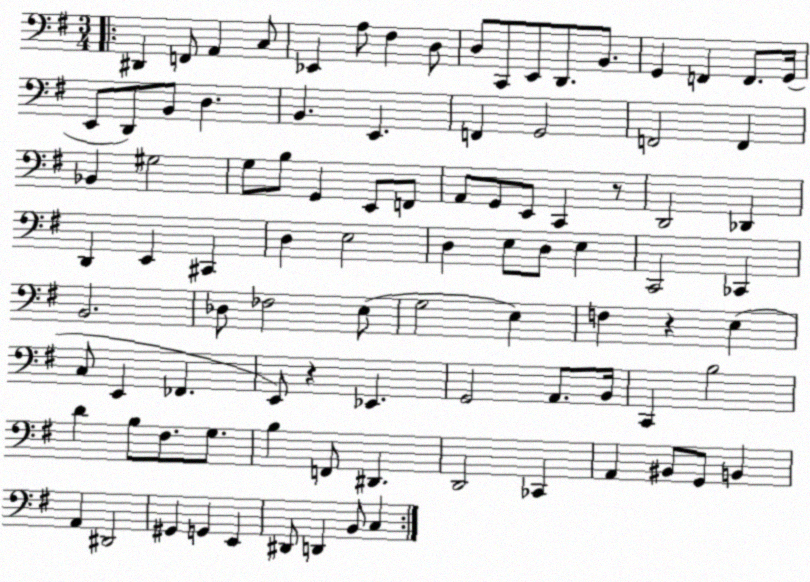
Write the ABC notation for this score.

X:1
T:
M:3/4
L:1/8
K:G clef=bass
|: ^D,,2 =F,, A,,2 C, | _E,,2 A, F,2 D, | D, C,, E,, D,,3/2 B,,3/2 | G,,2 =F,,2 =F,,3/2 (G,,/2 |
E,, D,,) B,, D,3 | B,,3 E,,3 | =F,,2 G,,4 | =F,,4 =F,,2 |
_B,,2 ^G,4 | G, B, G,,2 E,, =F,, | A,, G,, E,, C,,2 z | D,,4 _D,,2 |
D,,2 E,,2 ^C,,2 | D,2 E,4 | D,2 E, D, E,2 | C,,4 _C,,2 |
B,,6 | _D, _F,4 (E, | G,4 E,2) | =F,2 z2 (E,2 |
C, E,,2 _F,,3 | E,,) z2 _E,,3 | G,,4 A,,3/2 B,,/2 | C,,2 B,4 |
D2 B, F,3/2 G,3/2 | B,2 =F,, ^D,,3 | D,,4 _C,,2 | A,,2 ^B,, G,, =B,,2 |
A,,2 ^D,,4 | ^G,,2 =G,,2 E,,2 | ^D,, =D,,2 B,, C,2 :|